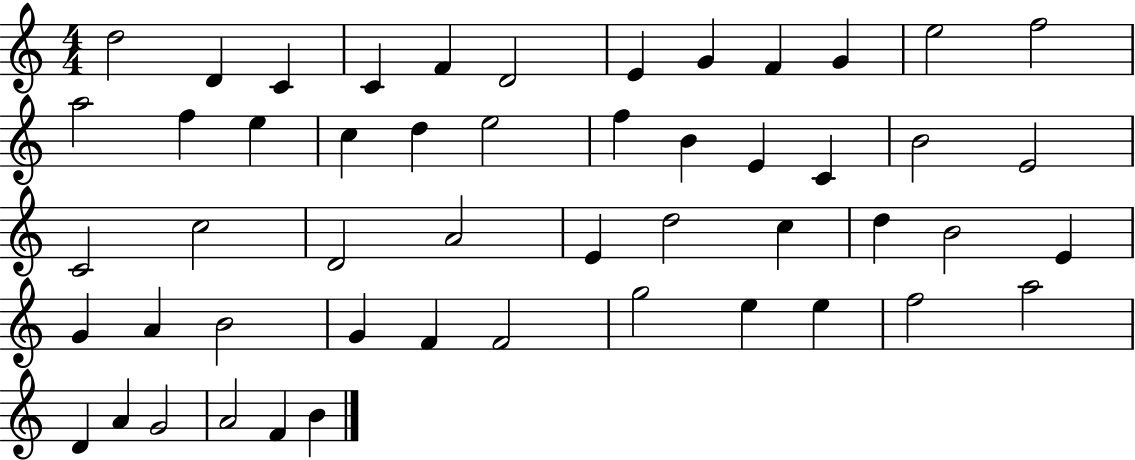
D5/h D4/q C4/q C4/q F4/q D4/h E4/q G4/q F4/q G4/q E5/h F5/h A5/h F5/q E5/q C5/q D5/q E5/h F5/q B4/q E4/q C4/q B4/h E4/h C4/h C5/h D4/h A4/h E4/q D5/h C5/q D5/q B4/h E4/q G4/q A4/q B4/h G4/q F4/q F4/h G5/h E5/q E5/q F5/h A5/h D4/q A4/q G4/h A4/h F4/q B4/q